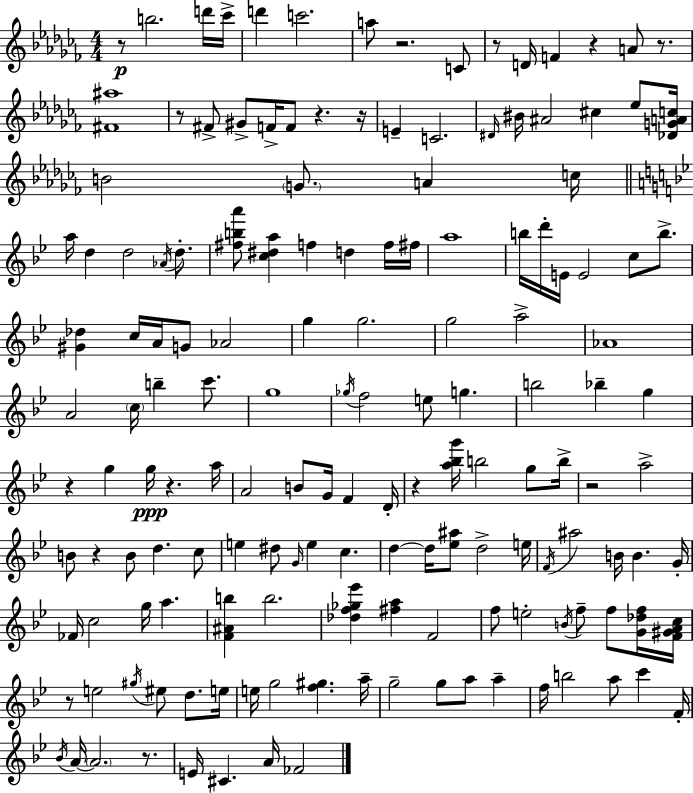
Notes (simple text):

R/e B5/h. D6/s Cb6/s D6/q C6/h. A5/e R/h. C4/e R/e D4/s F4/q R/q A4/e R/e. [F#4,A#5]/w R/e F#4/e G#4/e F4/s F4/e R/q. R/s E4/q C4/h. {D#4/s} B#4/s A#4/h C#5/q Eb5/e [Db4,G4,A4,C5]/s B4/h G4/e. A4/q C5/s A5/s D5/q D5/h {Ab4/s} D5/e. [F#5,B5,A6]/e [C5,D#5,A5]/q F5/q D5/q F5/s F#5/s A5/w B5/s D6/s E4/s E4/h C5/e B5/e. [G#4,Db5]/q C5/s A4/s G4/e Ab4/h G5/q G5/h. G5/h A5/h Ab4/w A4/h C5/s B5/q C6/e. G5/w {Gb5/s} F5/h E5/e G5/q. B5/h Bb5/q G5/q R/q G5/q G5/s R/q. A5/s A4/h B4/e G4/s F4/q D4/s R/q [A5,Bb5,G6]/s B5/h G5/e B5/s R/h A5/h B4/e R/q B4/e D5/q. C5/e E5/q D#5/e {G4/s} E5/q C5/q. D5/q D5/s [Eb5,A#5]/e D5/h E5/s {F4/s} A#5/h B4/s B4/q. G4/s Fb4/s C5/h G5/s A5/q. [F4,A#4,B5]/q B5/h. [Db5,F5,Gb5,Eb6]/q [F#5,A5]/q F4/h F5/e E5/h {B4/s} F5/e F5/e [G4,Db5,F5]/s [F4,G#4,A4,C5]/s R/e E5/h {G#5/s} E#5/e D5/e. E5/s E5/s G5/h [F5,G#5]/q. A5/s G5/h G5/e A5/e A5/q F5/s B5/h A5/e C6/q F4/s {Bb4/s} A4/s A4/h. R/e. E4/s C#4/q. A4/s Fb4/h